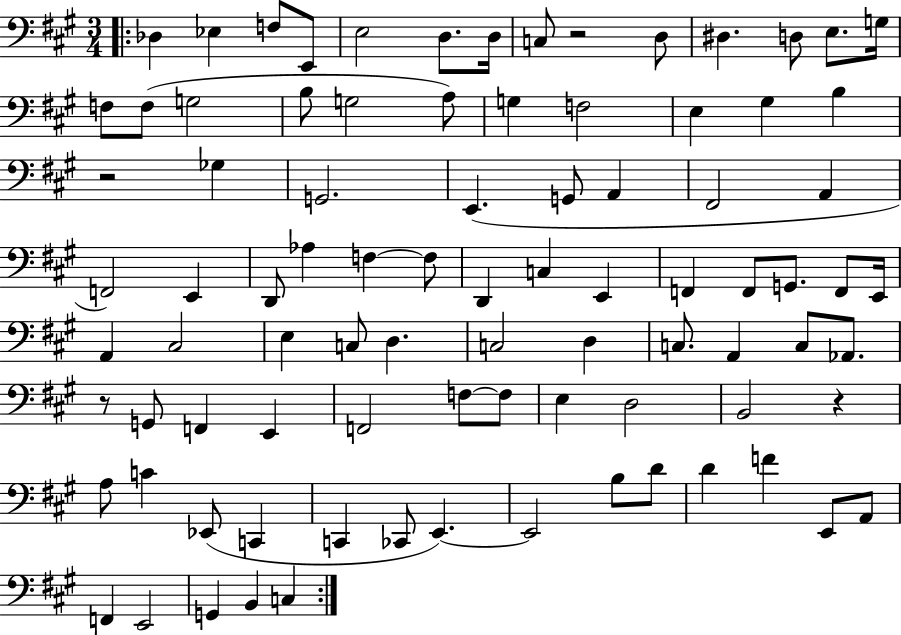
Db3/q Eb3/q F3/e E2/e E3/h D3/e. D3/s C3/e R/h D3/e D#3/q. D3/e E3/e. G3/s F3/e F3/e G3/h B3/e G3/h A3/e G3/q F3/h E3/q G#3/q B3/q R/h Gb3/q G2/h. E2/q. G2/e A2/q F#2/h A2/q F2/h E2/q D2/e Ab3/q F3/q F3/e D2/q C3/q E2/q F2/q F2/e G2/e. F2/e E2/s A2/q C#3/h E3/q C3/e D3/q. C3/h D3/q C3/e. A2/q C3/e Ab2/e. R/e G2/e F2/q E2/q F2/h F3/e F3/e E3/q D3/h B2/h R/q A3/e C4/q Eb2/e C2/q C2/q Cb2/e E2/q. E2/h B3/e D4/e D4/q F4/q E2/e A2/e F2/q E2/h G2/q B2/q C3/q